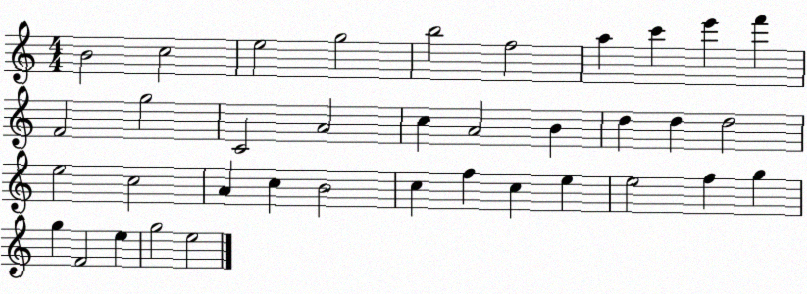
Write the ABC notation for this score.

X:1
T:
M:4/4
L:1/8
K:C
B4 c4 | e4 g4 | b4 f4 | a2 c'2 e'2 f'2 |
F4 g4 | C4 A4 | c2 A4 B2 | d2 d2 d4 |
e4 c4 | A2 c2 B4 | c2 f2 c2 e2 | e4 f2 g2 |
g2 F4 e2 | g4 e4 |]